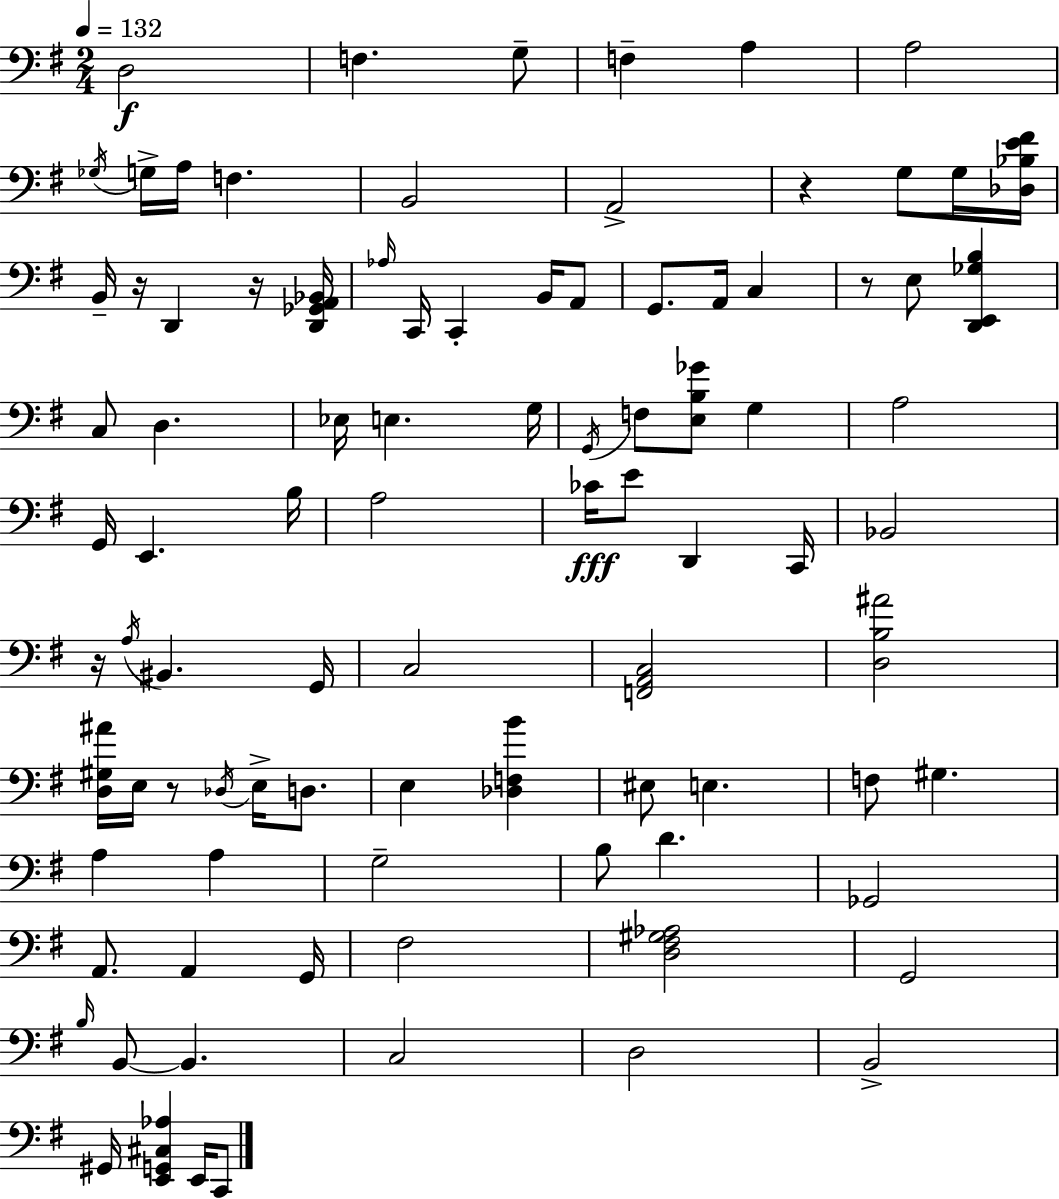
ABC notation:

X:1
T:
M:2/4
L:1/8
Q:1/4=132
K:Em clef=bass
!f!D,4 | =F,3 !tenuto!G, | !tenuto!=F,2 A,2 | A,4 |
{/_G,/2} !accent!=G,/2 A,/2 =F,3 | B,,4 | !accent!A,,4 | z2 G, G,/2 [_D,_B,EF]/2 |
!tenuto!B,,/2 z/2 D,,2 z/2 [D,,_G,,A,,_B,,]/2 | {_A,/2} C,,/2 .C,,2 B,,/2 =A,, | G,,3/2 A,,/2 C,2 | z E, [D,,E,,_G,B,]2 |
C, D,3 | _E,/2 =E,3 G,/2 | {/G,,/2} =F, [E,B,_G] =G,2 | A,4 |
G,,/2 E,,3 B,/2 | A,4 | !fff!_C/2 E D,,2 =C,,/2 | _B,,4 |
z/2 {/A,/2} ^B,,3 G,,/2 | C,4 | [=F,,A,,C,]4 | [D,B,^A]4 |
[D,^G,^A]/2 E,/2 z {/_D,/2} !accent!E,/2 =D,3/2 | E,2 [_D,=F,B]2 | ^E, =E,3 | =F, ^G,3 |
A,2 A,2 | !tenuto!G,4 | B, D3 | _G,,4 |
A,,3/2 A,,2 G,,/2 | F,4 | [D,F,^G,_A,]4 | G,,4 |
{B,/2} B,,- B,,3 | C,4 | D,4 | !accent!B,,4 |
^G,,/2 [E,,=G,,^C,_A,]2 E,,/2 =C,, |]